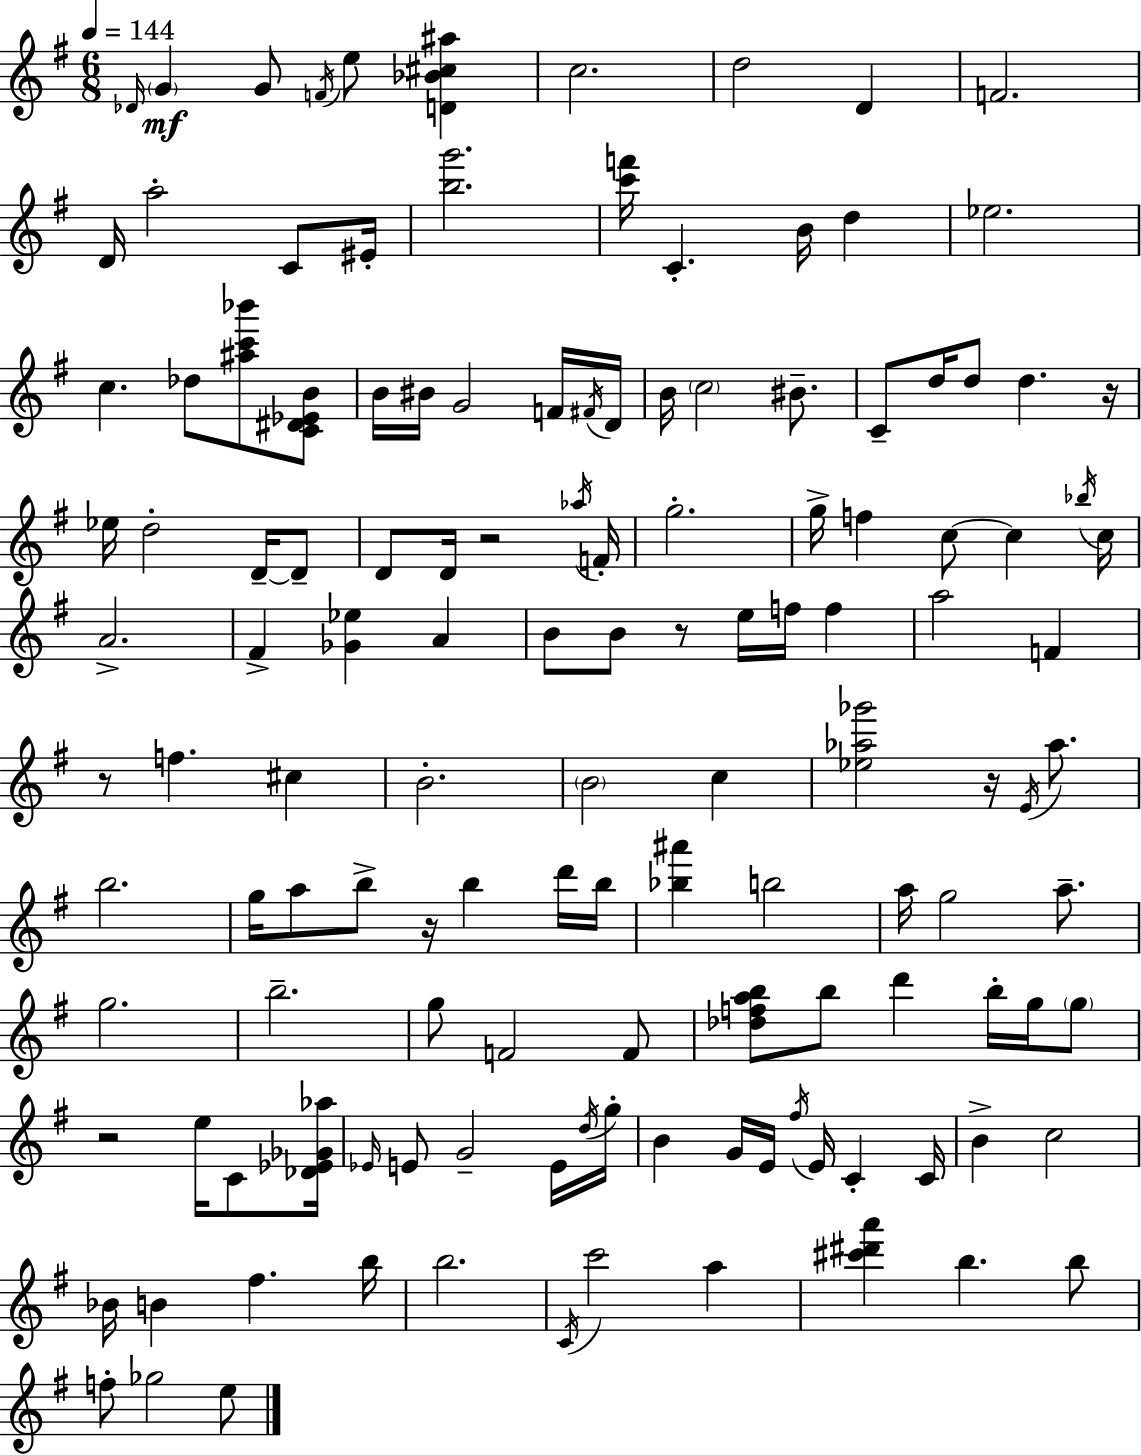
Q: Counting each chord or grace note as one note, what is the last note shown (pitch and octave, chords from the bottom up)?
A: E5